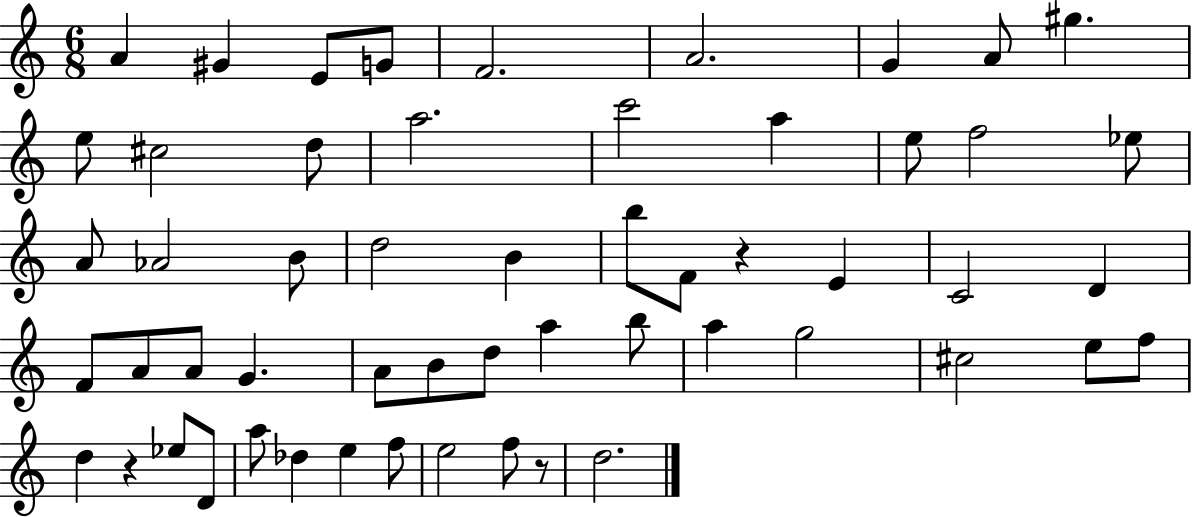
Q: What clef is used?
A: treble